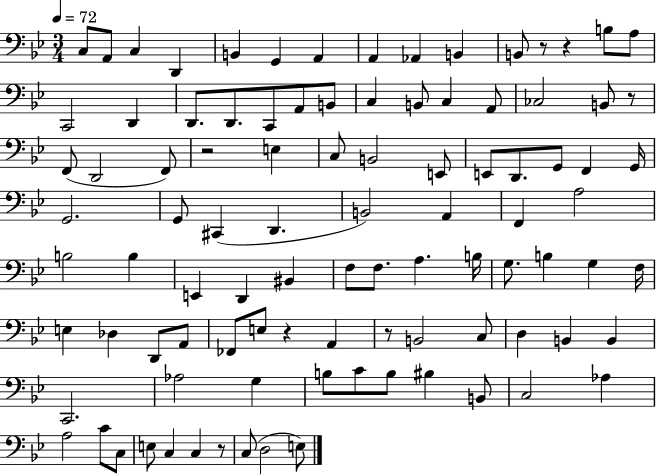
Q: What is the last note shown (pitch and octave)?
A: E3